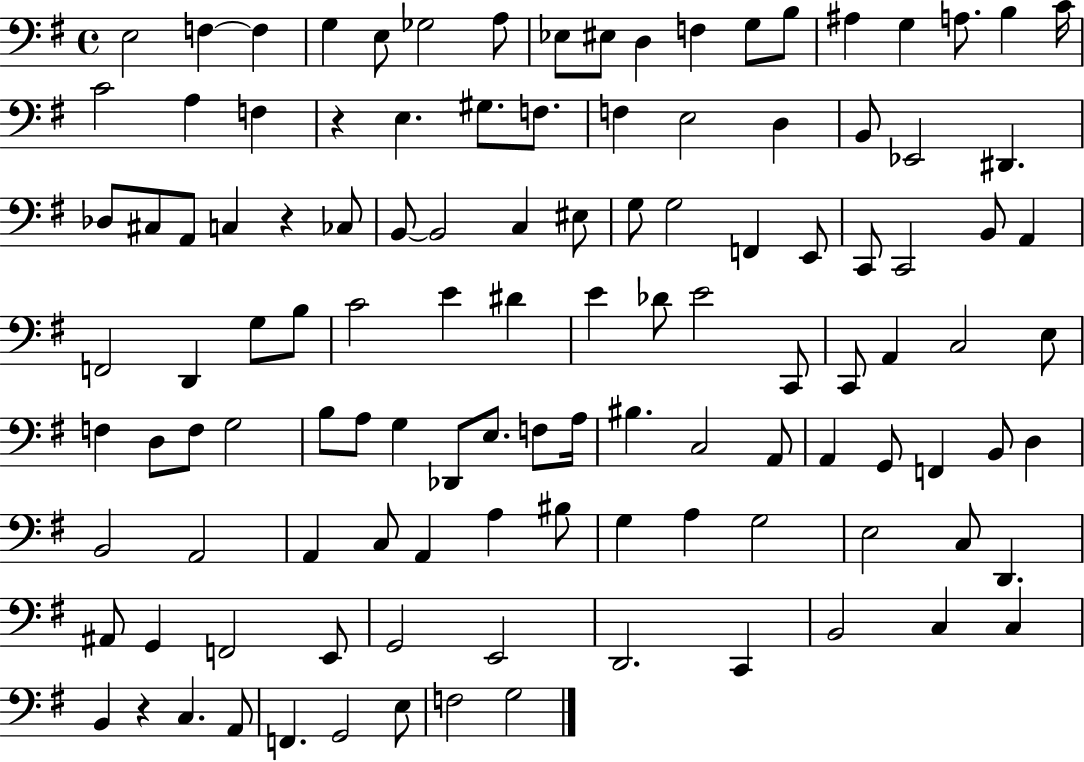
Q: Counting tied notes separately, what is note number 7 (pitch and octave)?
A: A3